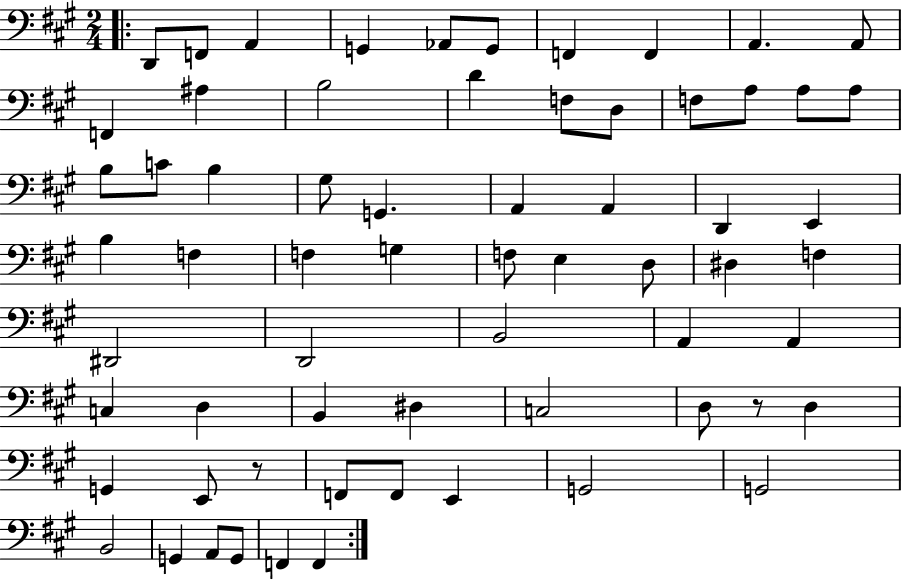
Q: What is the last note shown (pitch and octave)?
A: F2